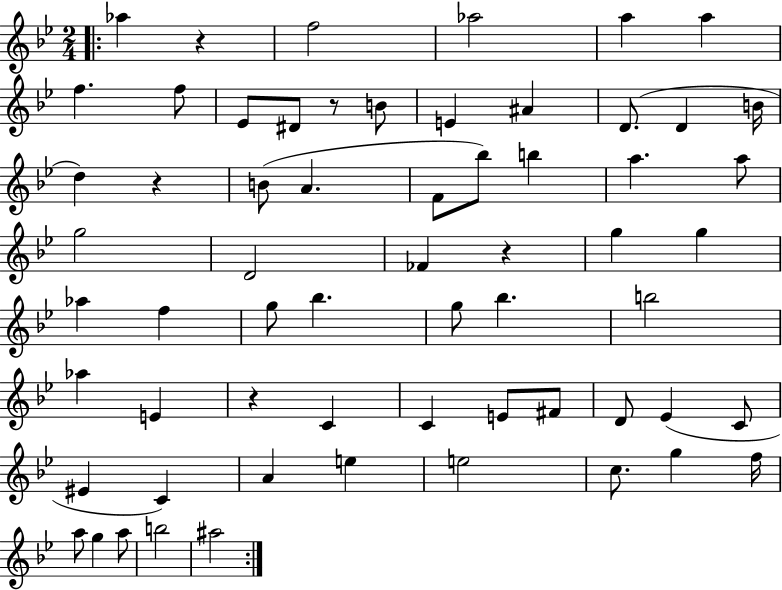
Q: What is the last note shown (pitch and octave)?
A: A#5